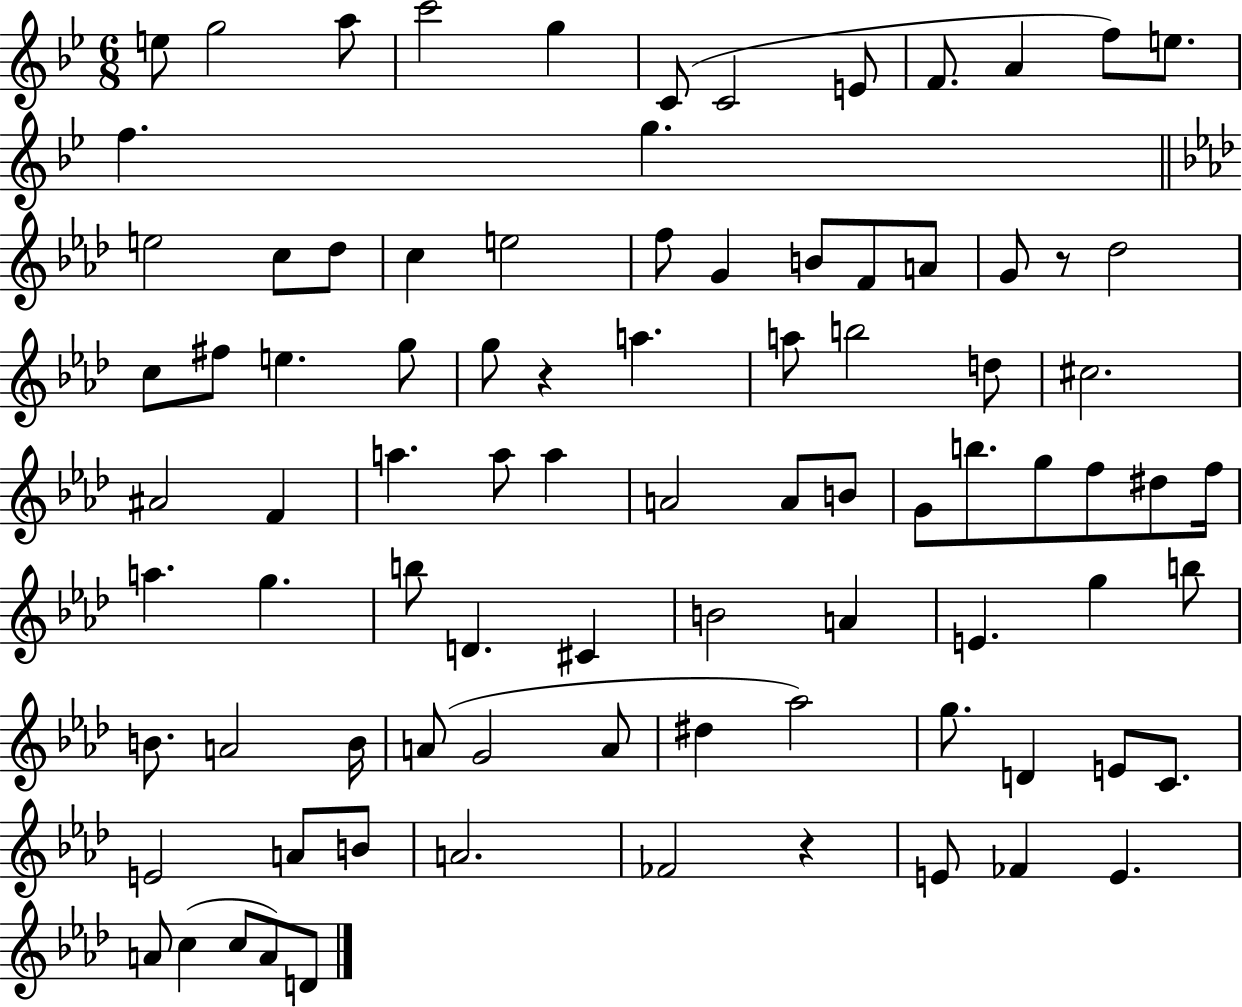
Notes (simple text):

E5/e G5/h A5/e C6/h G5/q C4/e C4/h E4/e F4/e. A4/q F5/e E5/e. F5/q. G5/q. E5/h C5/e Db5/e C5/q E5/h F5/e G4/q B4/e F4/e A4/e G4/e R/e Db5/h C5/e F#5/e E5/q. G5/e G5/e R/q A5/q. A5/e B5/h D5/e C#5/h. A#4/h F4/q A5/q. A5/e A5/q A4/h A4/e B4/e G4/e B5/e. G5/e F5/e D#5/e F5/s A5/q. G5/q. B5/e D4/q. C#4/q B4/h A4/q E4/q. G5/q B5/e B4/e. A4/h B4/s A4/e G4/h A4/e D#5/q Ab5/h G5/e. D4/q E4/e C4/e. E4/h A4/e B4/e A4/h. Fb4/h R/q E4/e Fb4/q E4/q. A4/e C5/q C5/e A4/e D4/e